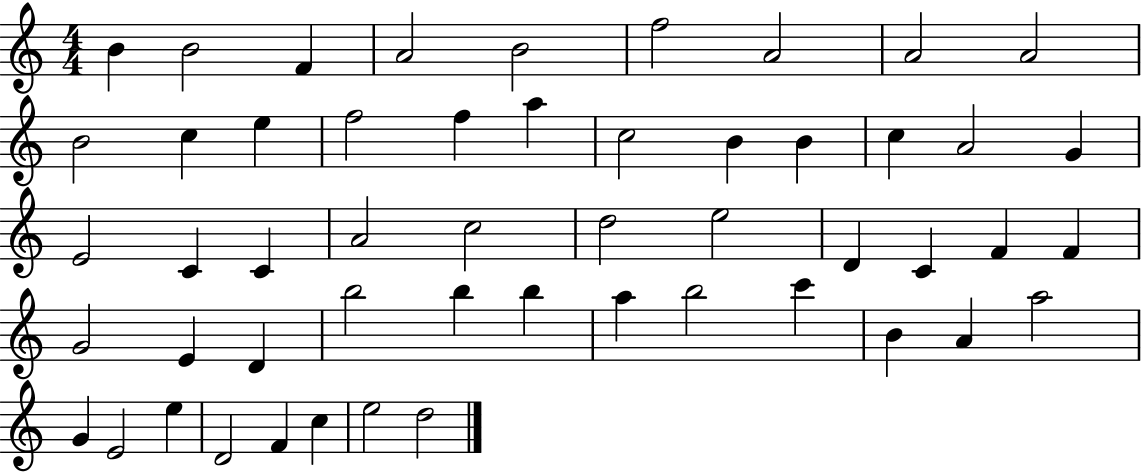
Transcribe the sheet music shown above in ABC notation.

X:1
T:
M:4/4
L:1/8
K:C
B2 B4 F2 | A4 B4 | f4 A4 | A4 A4 |
B4 c2 e2 | f4 f2 a2 | c4 B2 B2 | c2 A4 G2 |
E4 C2 C2 | A4 c4 | d4 e4 | D2 C2 F2 F2 |
G4 E2 D2 | b4 b2 b2 | a2 b4 c'2 | B2 A2 a4 |
G2 E4 e2 | D4 F2 c2 | e4 d4 |]